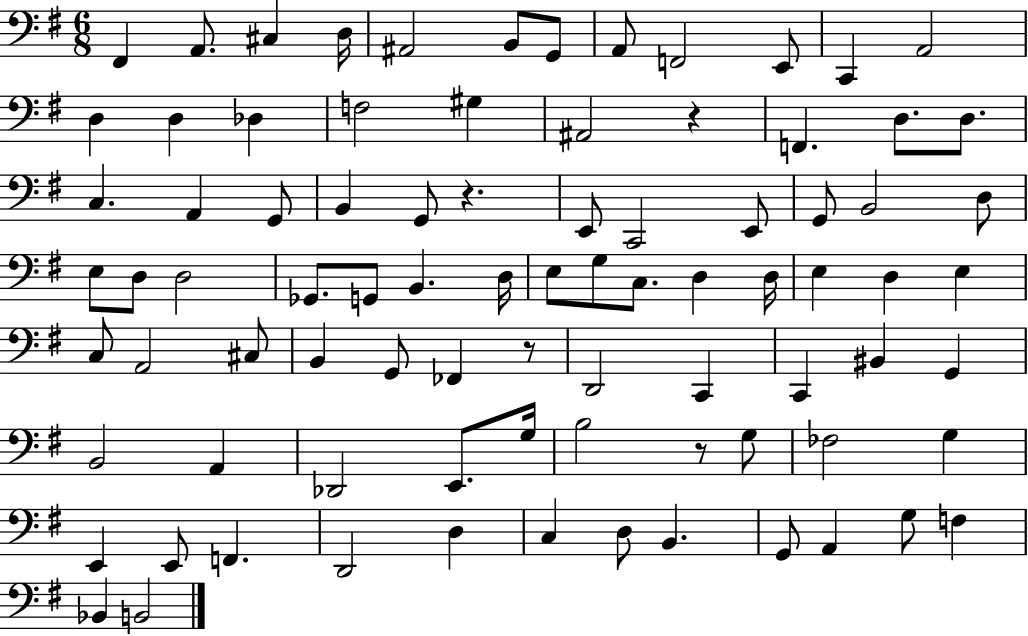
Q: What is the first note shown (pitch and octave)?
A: F#2